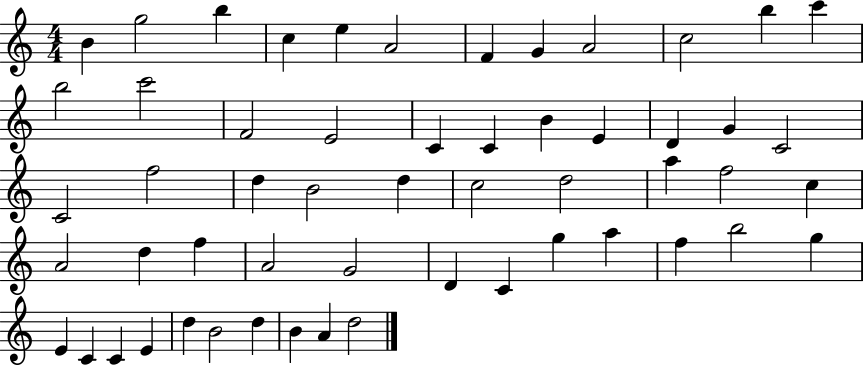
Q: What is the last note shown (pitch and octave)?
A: D5